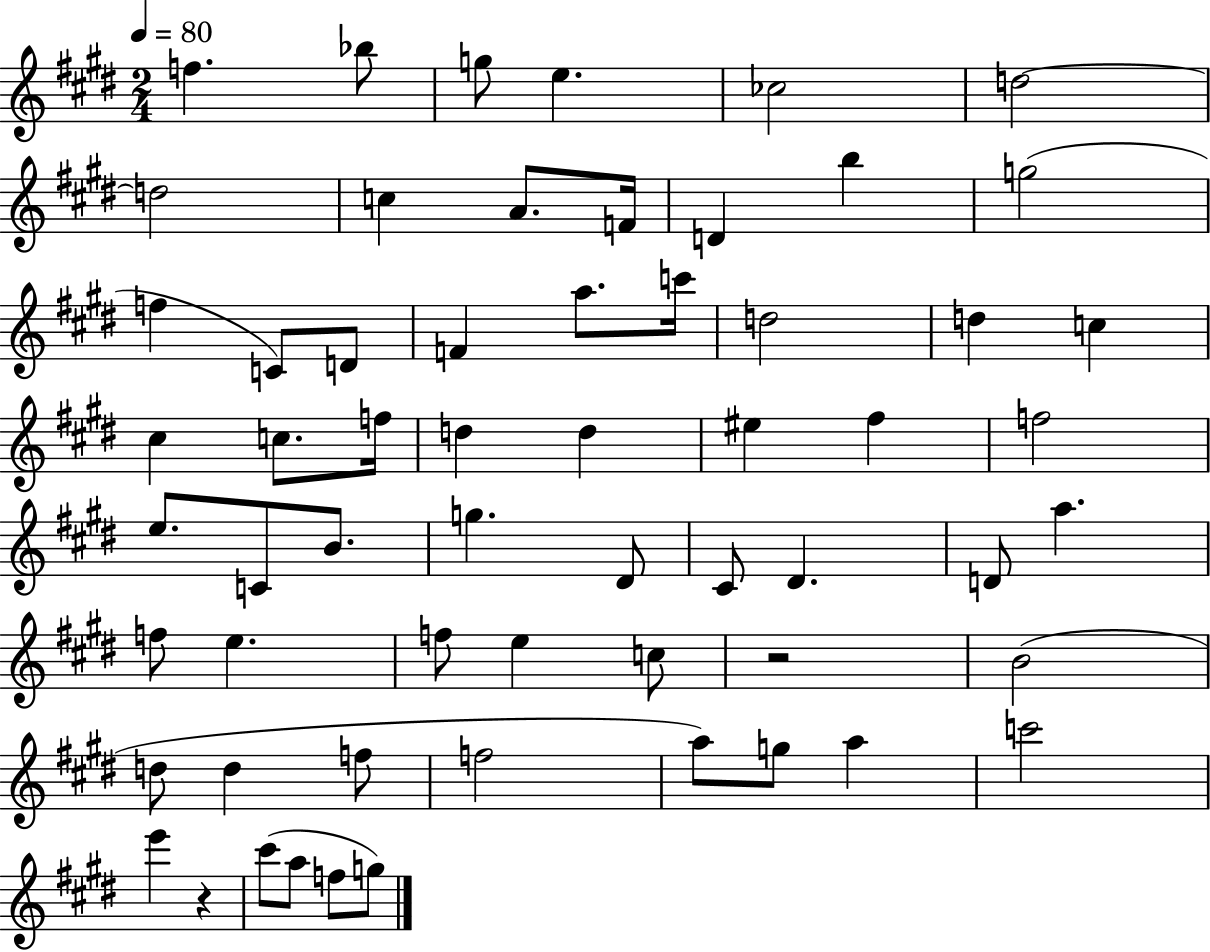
{
  \clef treble
  \numericTimeSignature
  \time 2/4
  \key e \major
  \tempo 4 = 80
  f''4. bes''8 | g''8 e''4. | ces''2 | d''2~ | \break d''2 | c''4 a'8. f'16 | d'4 b''4 | g''2( | \break f''4 c'8) d'8 | f'4 a''8. c'''16 | d''2 | d''4 c''4 | \break cis''4 c''8. f''16 | d''4 d''4 | eis''4 fis''4 | f''2 | \break e''8. c'8 b'8. | g''4. dis'8 | cis'8 dis'4. | d'8 a''4. | \break f''8 e''4. | f''8 e''4 c''8 | r2 | b'2( | \break d''8 d''4 f''8 | f''2 | a''8) g''8 a''4 | c'''2 | \break e'''4 r4 | cis'''8( a''8 f''8 g''8) | \bar "|."
}